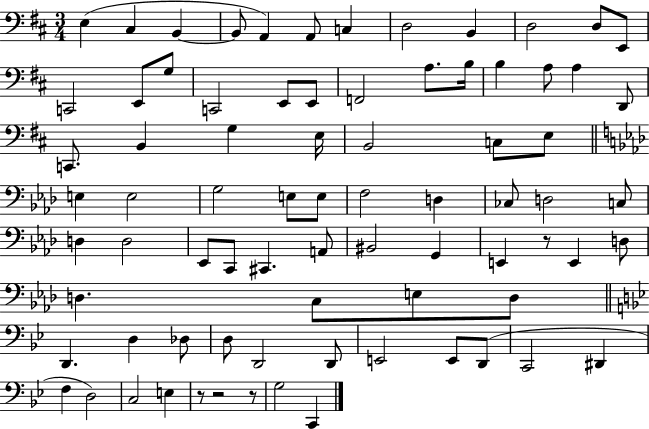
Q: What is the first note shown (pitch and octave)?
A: E3